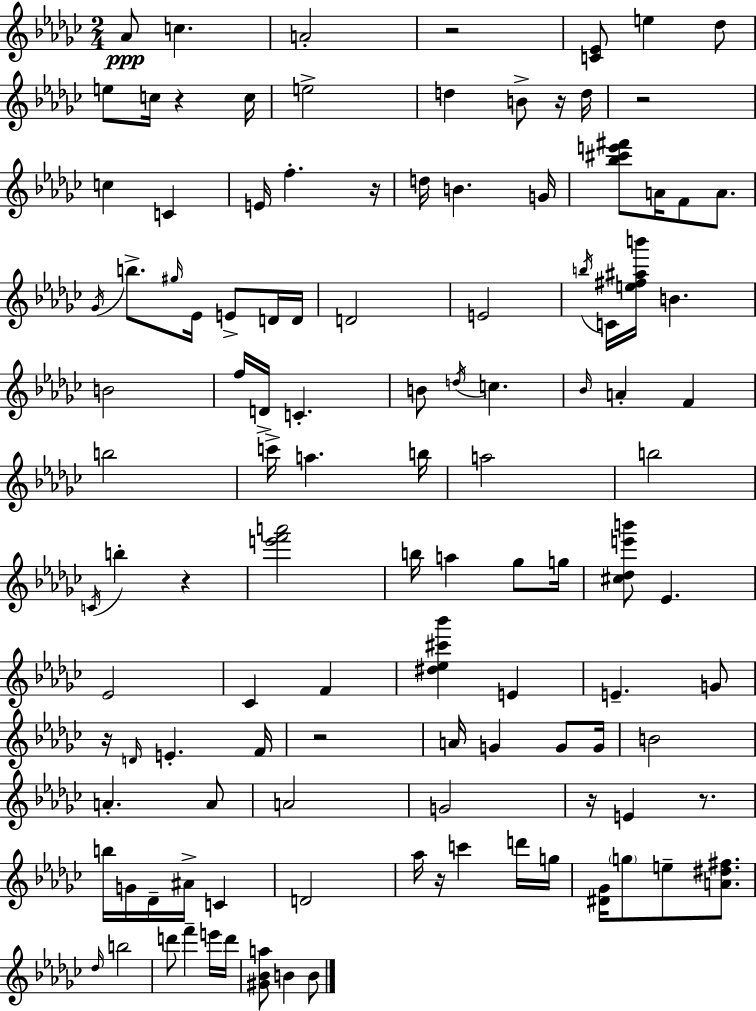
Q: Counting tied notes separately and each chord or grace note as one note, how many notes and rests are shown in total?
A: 116